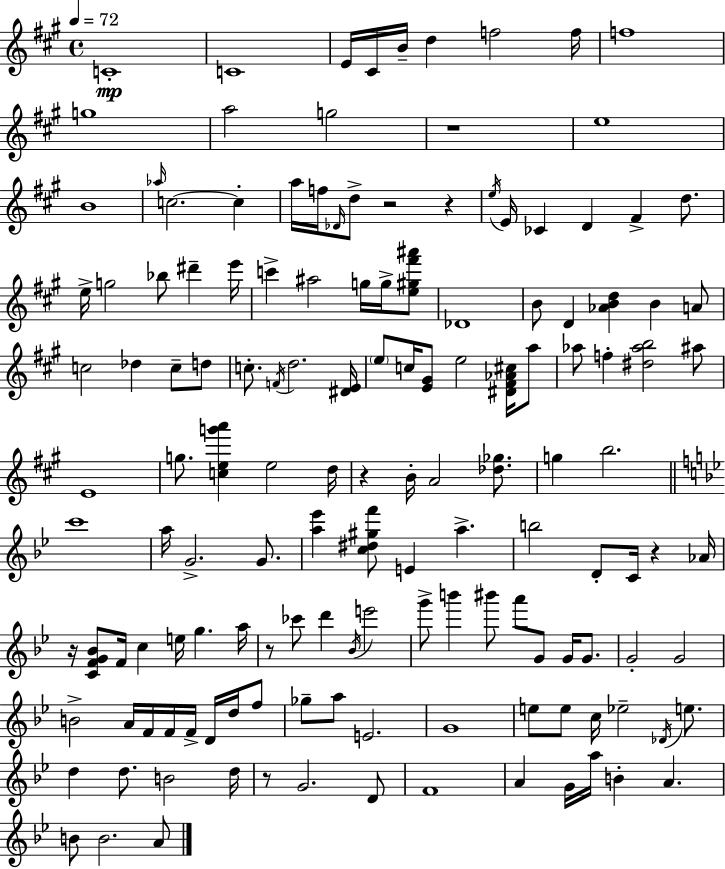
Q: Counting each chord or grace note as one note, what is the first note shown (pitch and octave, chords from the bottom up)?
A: C4